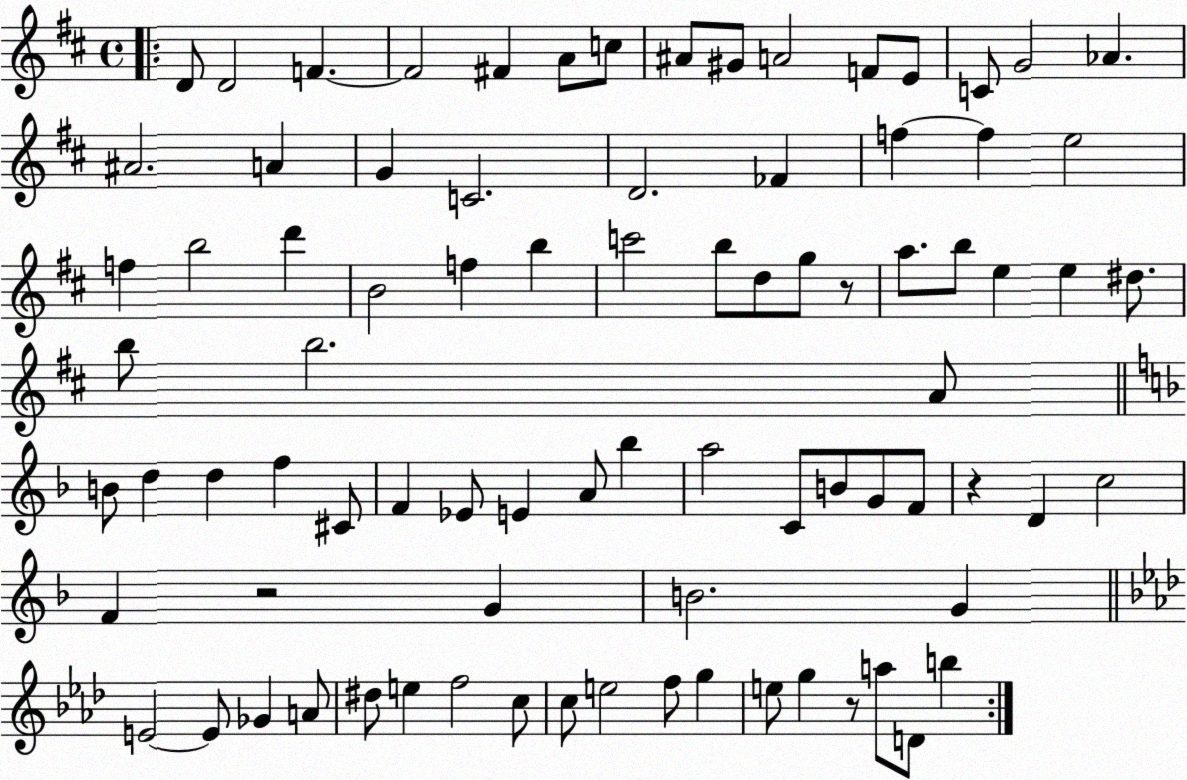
X:1
T:
M:C
L:1/8
K:D
|: D D4 =F3- | =F4 ^F2 A =c | ^A ^G =A4 =F E | =C G4 _A3 |
^A6 =A2 | G2 =C6 | D6 _F2 | =f2- =f2 e4 |
=f2 b4 d'2 | B4 =f2 b2 | =c'4 b d g z | a3/2 b e2 e2 ^d3/2 |
b b6 A ||
K:F
=B d2 d2 f2 ^C | F2 _E =E2 A b2 | a4 C =B G F | z2 D2 c4 |
F2 z4 G2 | =B6 G2 ||
K:Ab
=E4- =E _G2 =A | ^d =e2 f4 c | c =e4 f g2 | =e g2 z =a =D =b2 :|